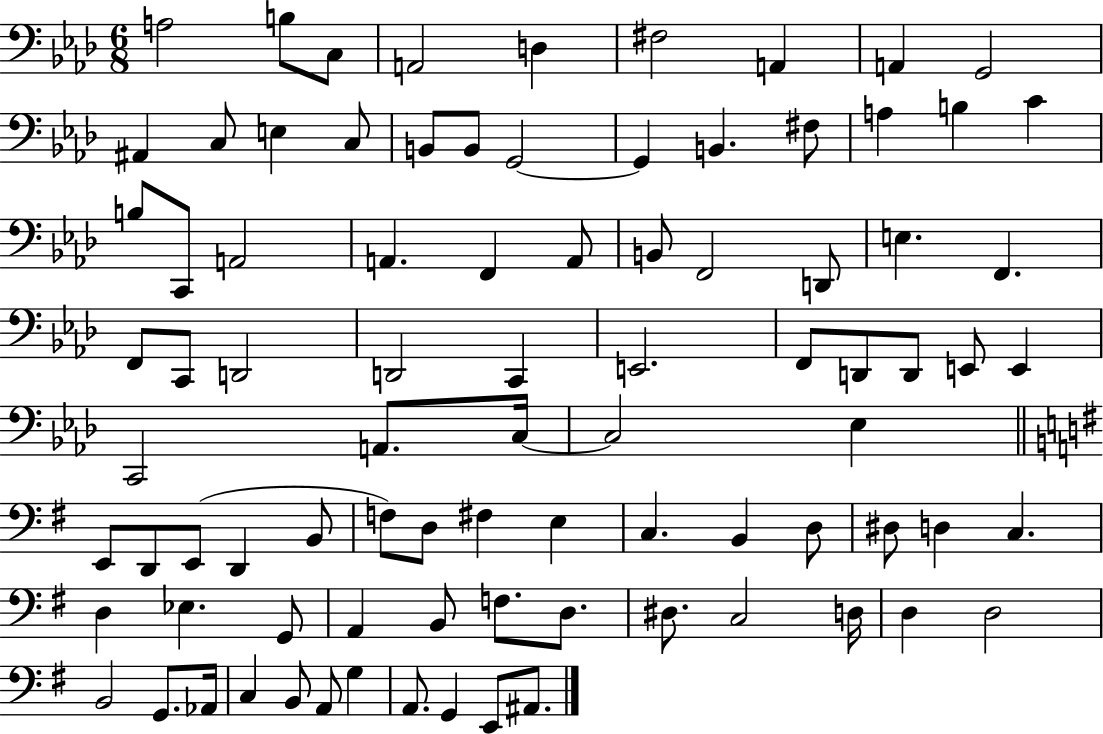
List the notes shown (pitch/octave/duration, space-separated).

A3/h B3/e C3/e A2/h D3/q F#3/h A2/q A2/q G2/h A#2/q C3/e E3/q C3/e B2/e B2/e G2/h G2/q B2/q. F#3/e A3/q B3/q C4/q B3/e C2/e A2/h A2/q. F2/q A2/e B2/e F2/h D2/e E3/q. F2/q. F2/e C2/e D2/h D2/h C2/q E2/h. F2/e D2/e D2/e E2/e E2/q C2/h A2/e. C3/s C3/h Eb3/q E2/e D2/e E2/e D2/q B2/e F3/e D3/e F#3/q E3/q C3/q. B2/q D3/e D#3/e D3/q C3/q. D3/q Eb3/q. G2/e A2/q B2/e F3/e. D3/e. D#3/e. C3/h D3/s D3/q D3/h B2/h G2/e. Ab2/s C3/q B2/e A2/e G3/q A2/e. G2/q E2/e A#2/e.